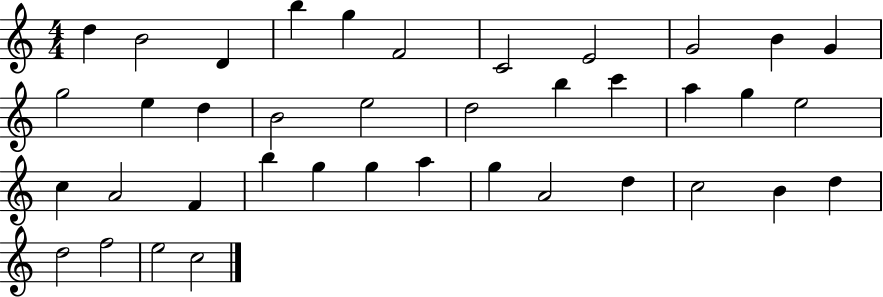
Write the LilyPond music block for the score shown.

{
  \clef treble
  \numericTimeSignature
  \time 4/4
  \key c \major
  d''4 b'2 d'4 | b''4 g''4 f'2 | c'2 e'2 | g'2 b'4 g'4 | \break g''2 e''4 d''4 | b'2 e''2 | d''2 b''4 c'''4 | a''4 g''4 e''2 | \break c''4 a'2 f'4 | b''4 g''4 g''4 a''4 | g''4 a'2 d''4 | c''2 b'4 d''4 | \break d''2 f''2 | e''2 c''2 | \bar "|."
}